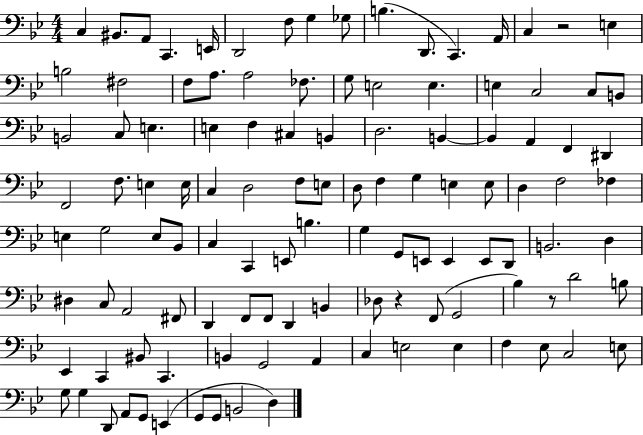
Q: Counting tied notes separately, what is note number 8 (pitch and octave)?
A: G3